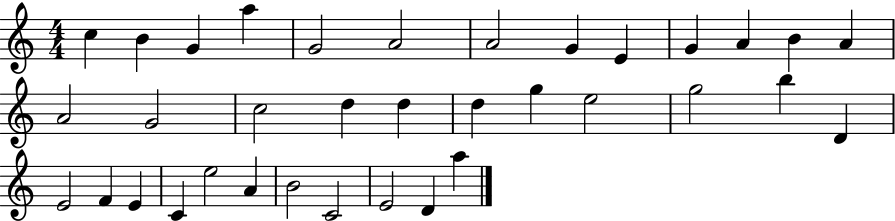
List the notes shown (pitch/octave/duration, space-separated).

C5/q B4/q G4/q A5/q G4/h A4/h A4/h G4/q E4/q G4/q A4/q B4/q A4/q A4/h G4/h C5/h D5/q D5/q D5/q G5/q E5/h G5/h B5/q D4/q E4/h F4/q E4/q C4/q E5/h A4/q B4/h C4/h E4/h D4/q A5/q